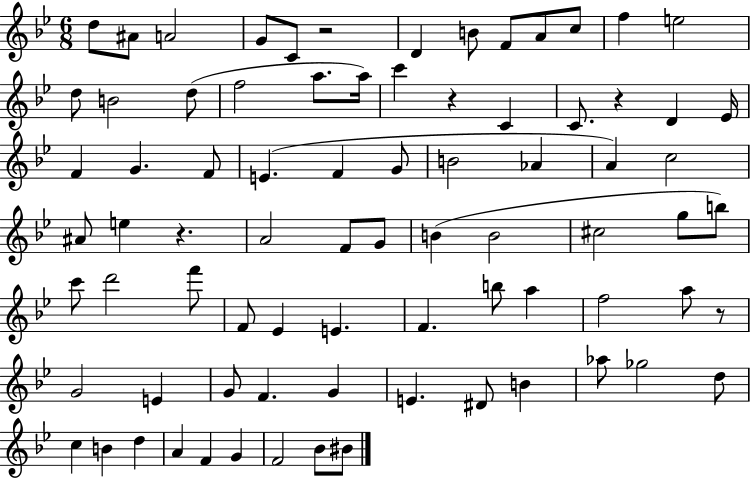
{
  \clef treble
  \numericTimeSignature
  \time 6/8
  \key bes \major
  d''8 ais'8 a'2 | g'8 c'8 r2 | d'4 b'8 f'8 a'8 c''8 | f''4 e''2 | \break d''8 b'2 d''8( | f''2 a''8. a''16) | c'''4 r4 c'4 | c'8. r4 d'4 ees'16 | \break f'4 g'4. f'8 | e'4.( f'4 g'8 | b'2 aes'4 | a'4) c''2 | \break ais'8 e''4 r4. | a'2 f'8 g'8 | b'4( b'2 | cis''2 g''8 b''8) | \break c'''8 d'''2 f'''8 | f'8 ees'4 e'4. | f'4. b''8 a''4 | f''2 a''8 r8 | \break g'2 e'4 | g'8 f'4. g'4 | e'4. dis'8 b'4 | aes''8 ges''2 d''8 | \break c''4 b'4 d''4 | a'4 f'4 g'4 | f'2 bes'8 bis'8 | \bar "|."
}